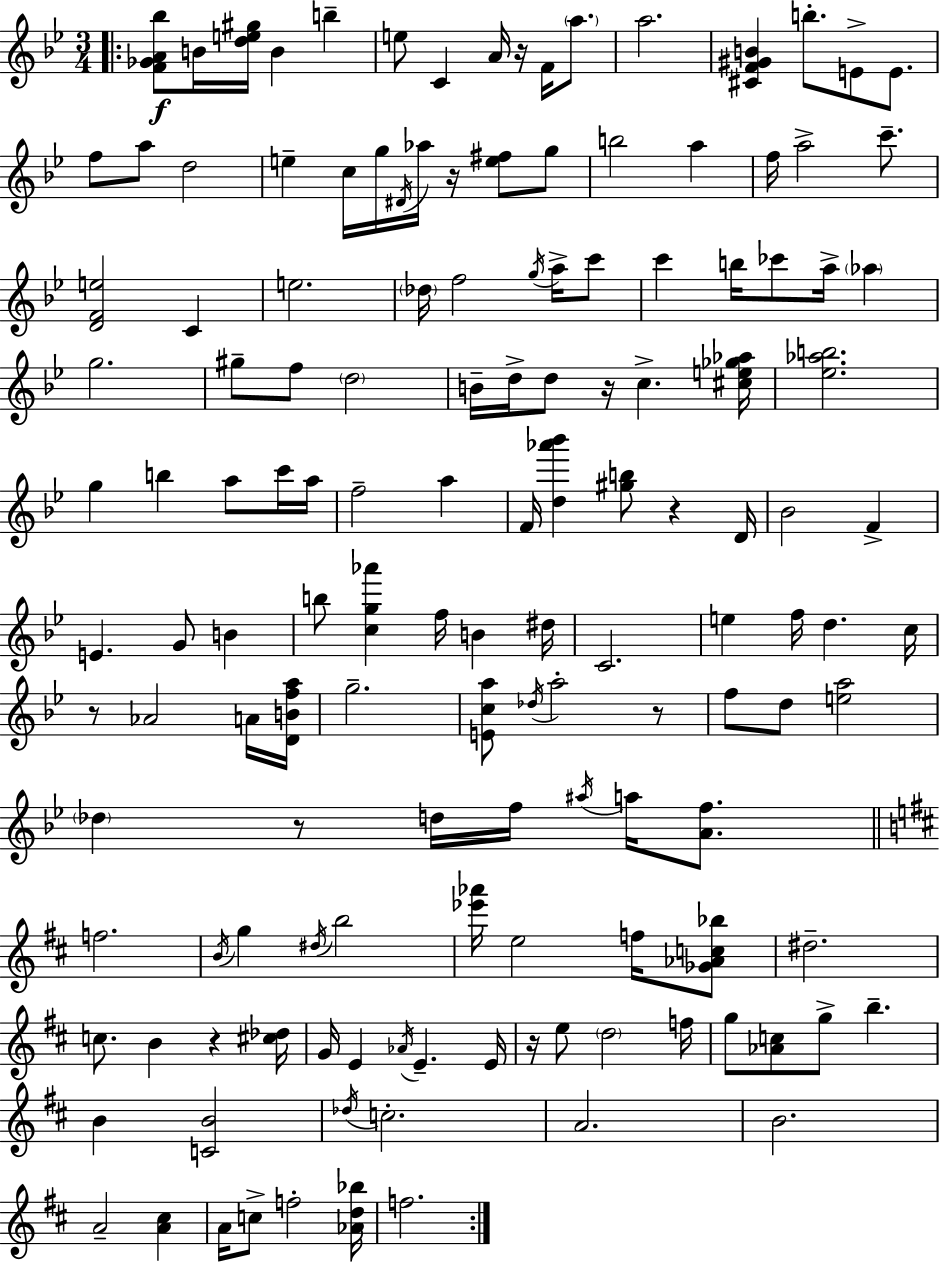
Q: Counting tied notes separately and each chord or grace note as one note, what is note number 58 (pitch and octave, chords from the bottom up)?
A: A5